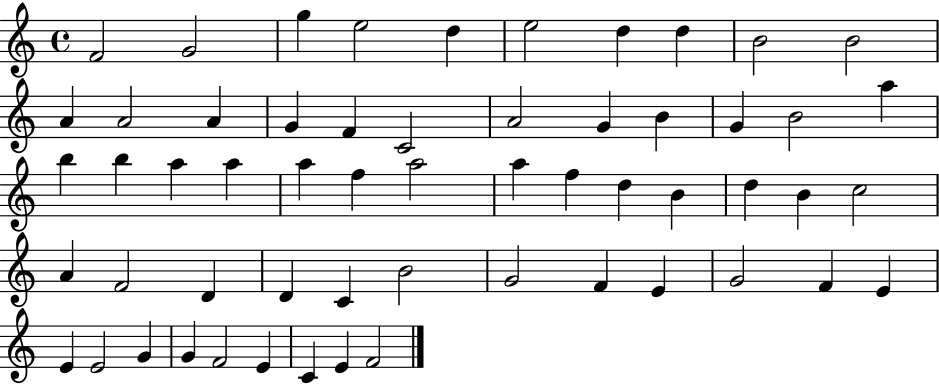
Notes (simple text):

F4/h G4/h G5/q E5/h D5/q E5/h D5/q D5/q B4/h B4/h A4/q A4/h A4/q G4/q F4/q C4/h A4/h G4/q B4/q G4/q B4/h A5/q B5/q B5/q A5/q A5/q A5/q F5/q A5/h A5/q F5/q D5/q B4/q D5/q B4/q C5/h A4/q F4/h D4/q D4/q C4/q B4/h G4/h F4/q E4/q G4/h F4/q E4/q E4/q E4/h G4/q G4/q F4/h E4/q C4/q E4/q F4/h